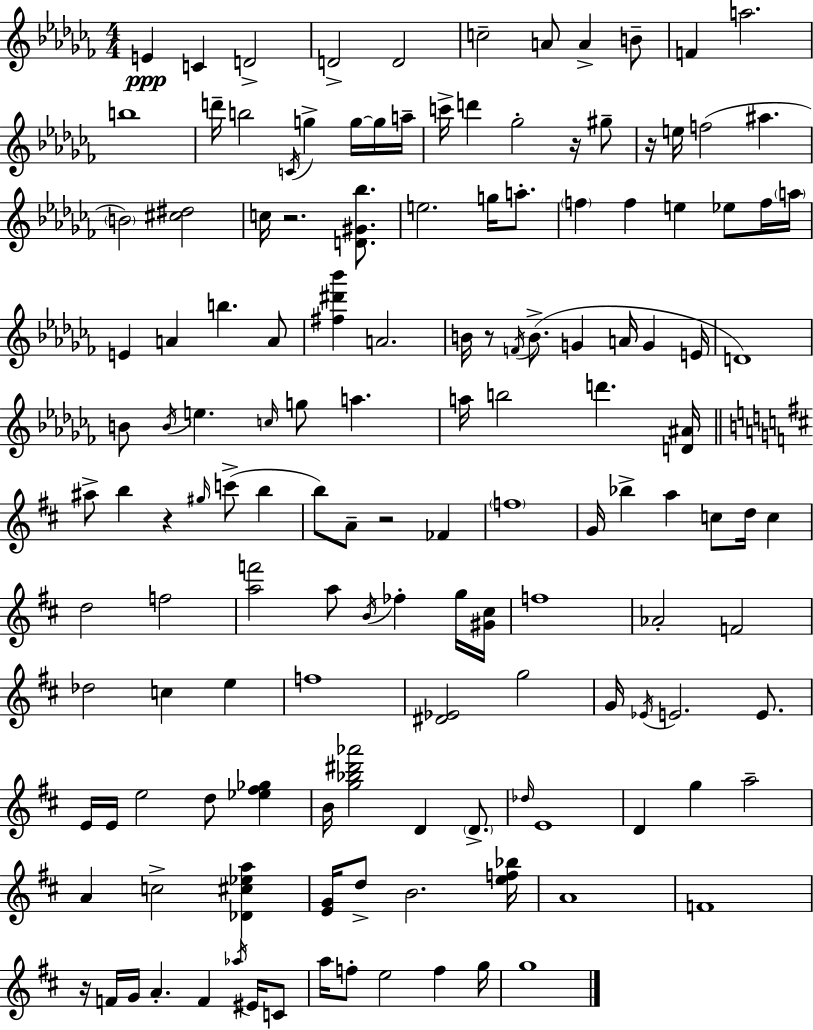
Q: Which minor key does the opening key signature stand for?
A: Ab minor